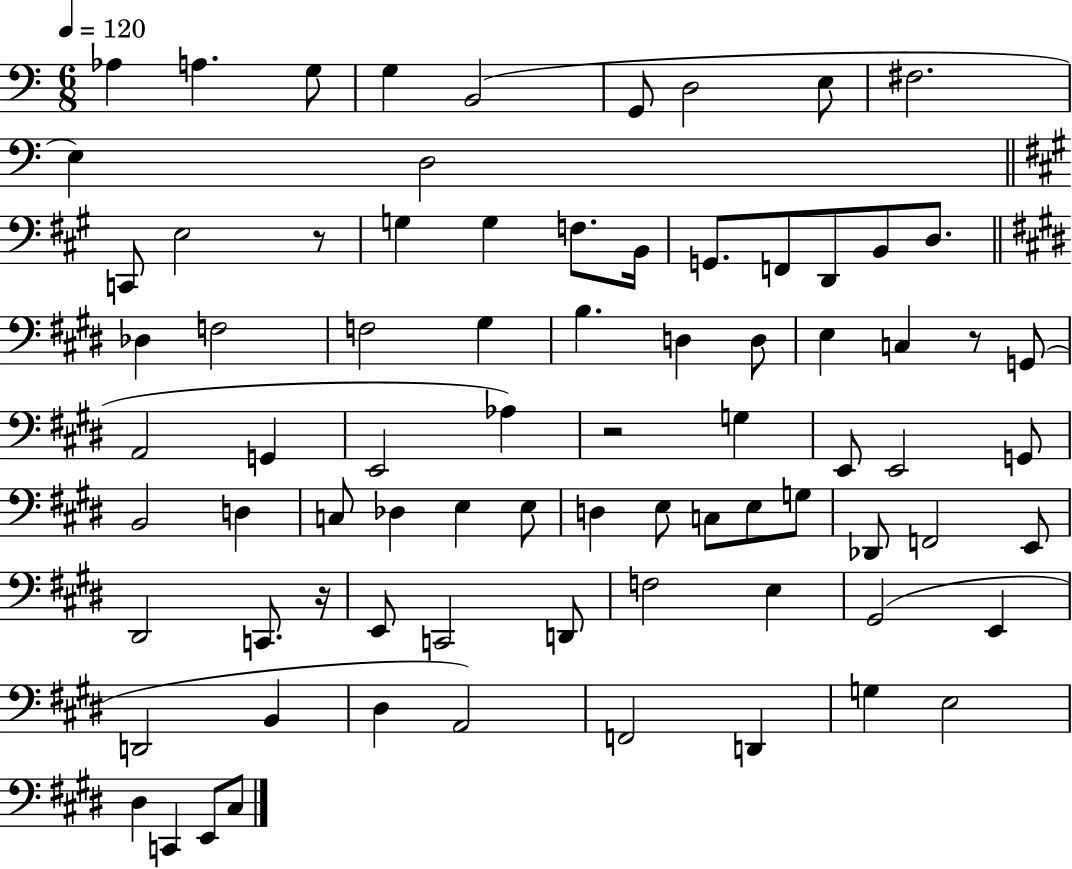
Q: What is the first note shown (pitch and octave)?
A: Ab3